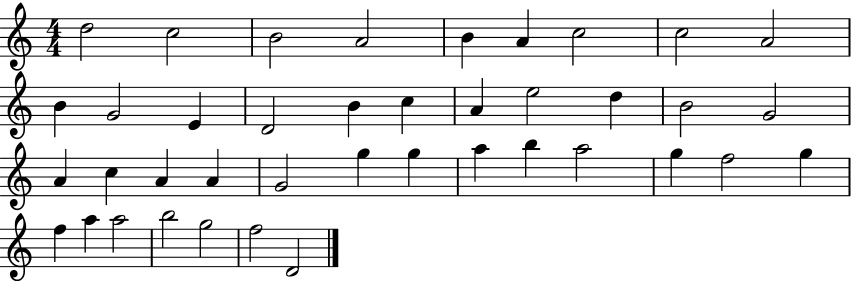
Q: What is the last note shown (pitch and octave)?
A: D4